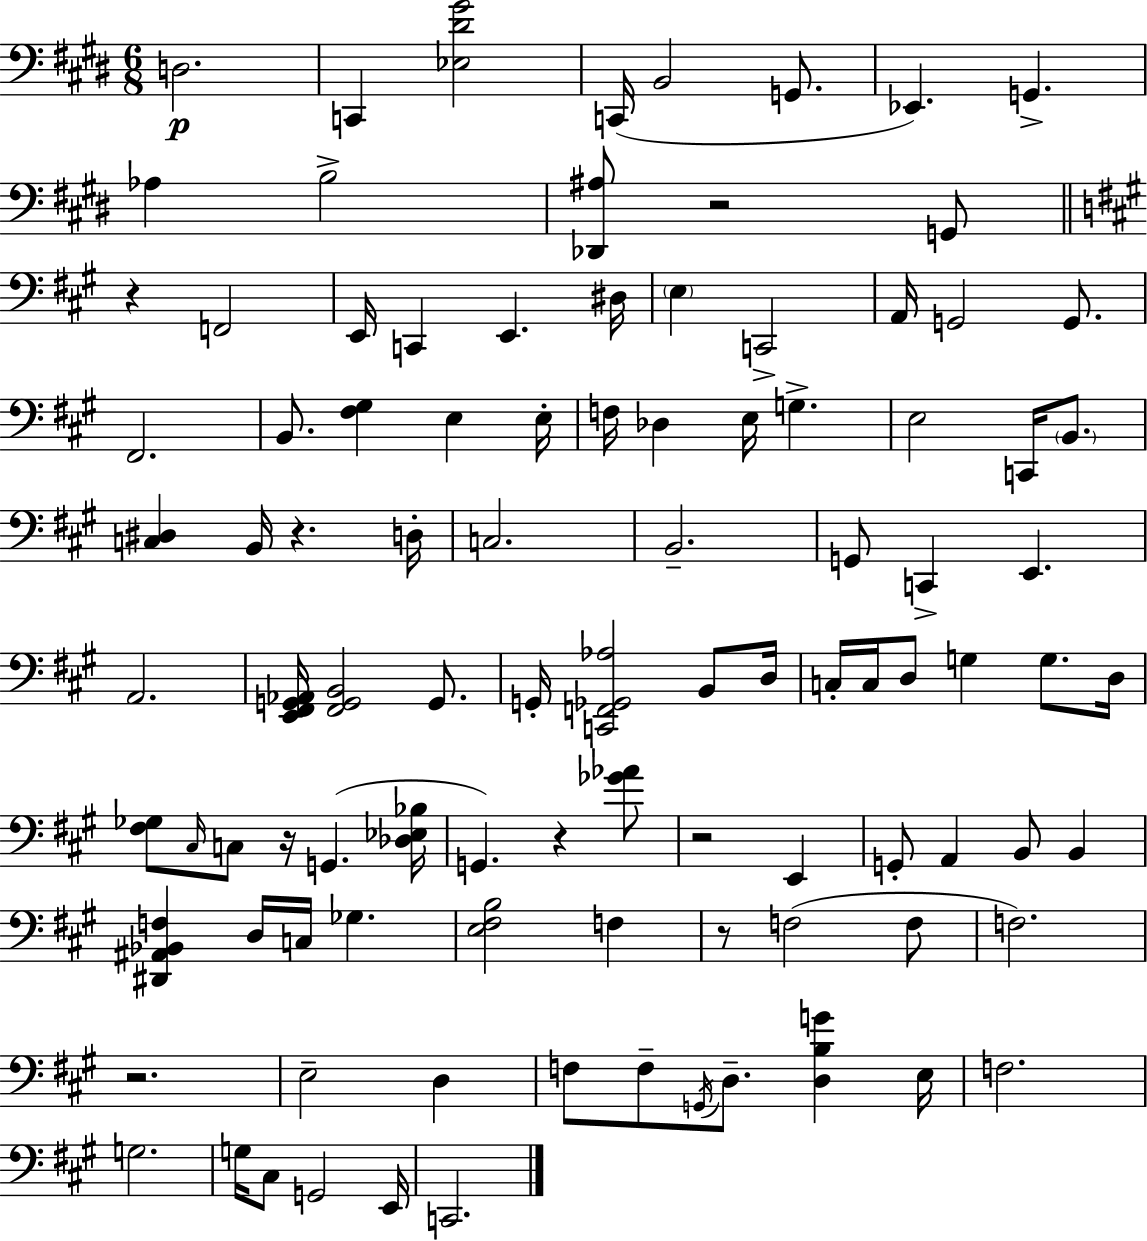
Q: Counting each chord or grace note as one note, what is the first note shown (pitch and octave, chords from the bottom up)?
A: D3